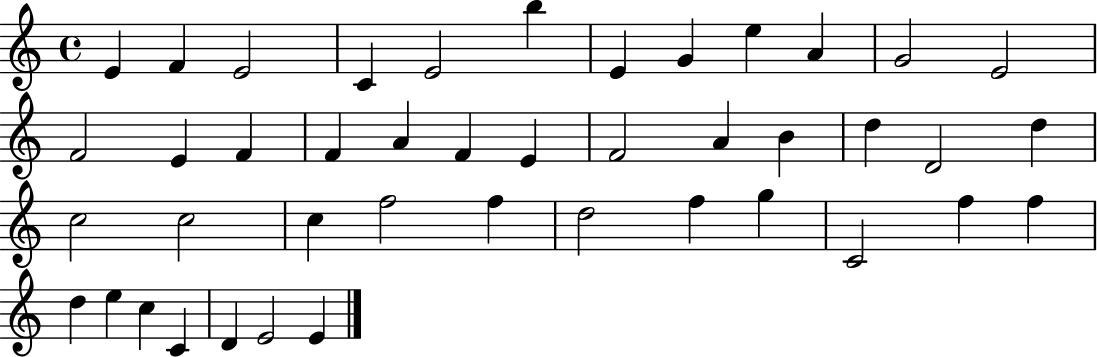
E4/q F4/q E4/h C4/q E4/h B5/q E4/q G4/q E5/q A4/q G4/h E4/h F4/h E4/q F4/q F4/q A4/q F4/q E4/q F4/h A4/q B4/q D5/q D4/h D5/q C5/h C5/h C5/q F5/h F5/q D5/h F5/q G5/q C4/h F5/q F5/q D5/q E5/q C5/q C4/q D4/q E4/h E4/q